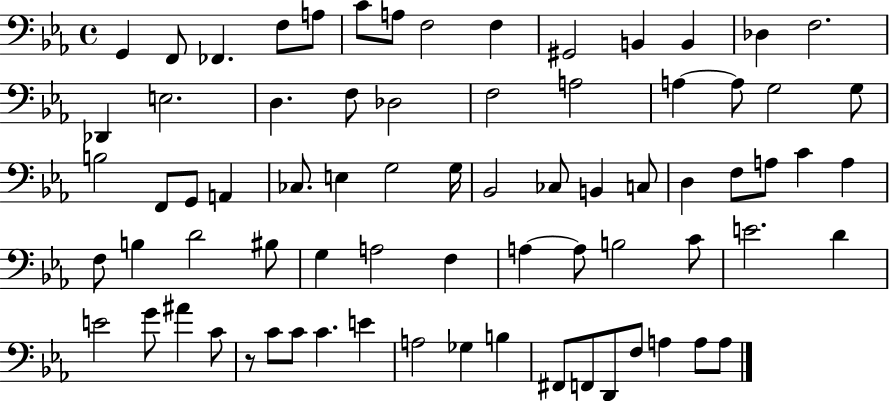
G2/q F2/e Fb2/q. F3/e A3/e C4/e A3/e F3/h F3/q G#2/h B2/q B2/q Db3/q F3/h. Db2/q E3/h. D3/q. F3/e Db3/h F3/h A3/h A3/q A3/e G3/h G3/e B3/h F2/e G2/e A2/q Cb3/e. E3/q G3/h G3/s Bb2/h Cb3/e B2/q C3/e D3/q F3/e A3/e C4/q A3/q F3/e B3/q D4/h B#3/e G3/q A3/h F3/q A3/q A3/e B3/h C4/e E4/h. D4/q E4/h G4/e A#4/q C4/e R/e C4/e C4/e C4/q. E4/q A3/h Gb3/q B3/q F#2/e F2/e D2/e F3/e A3/q A3/e A3/e